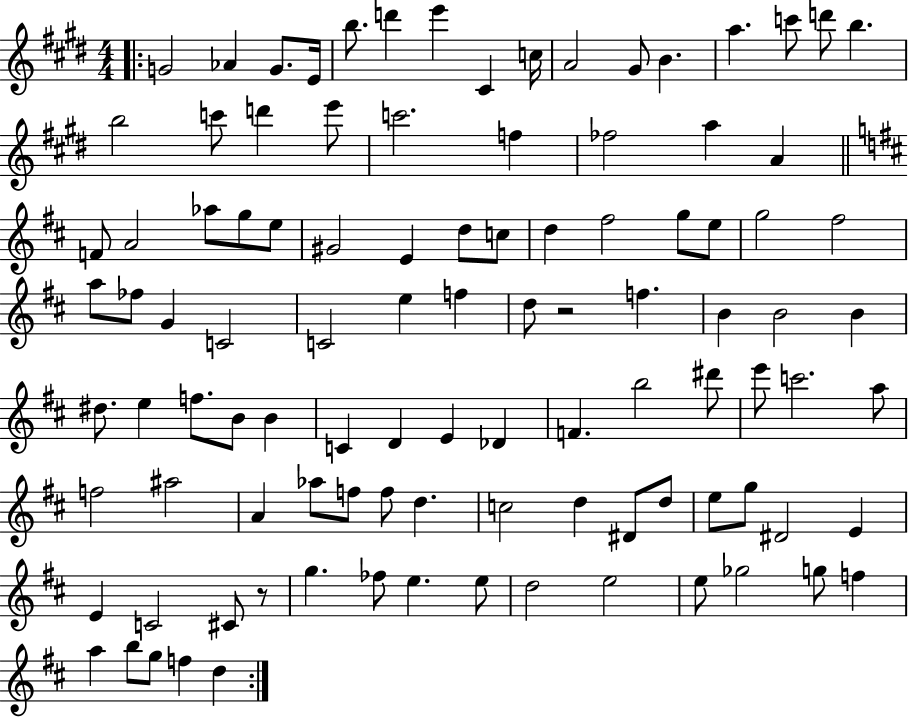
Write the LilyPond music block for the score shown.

{
  \clef treble
  \numericTimeSignature
  \time 4/4
  \key e \major
  \repeat volta 2 { \bar ".|:" g'2 aes'4 g'8. e'16 | b''8. d'''4 e'''4 cis'4 c''16 | a'2 gis'8 b'4. | a''4. c'''8 d'''8 b''4. | \break b''2 c'''8 d'''4 e'''8 | c'''2. f''4 | fes''2 a''4 a'4 | \bar "||" \break \key d \major f'8 a'2 aes''8 g''8 e''8 | gis'2 e'4 d''8 c''8 | d''4 fis''2 g''8 e''8 | g''2 fis''2 | \break a''8 fes''8 g'4 c'2 | c'2 e''4 f''4 | d''8 r2 f''4. | b'4 b'2 b'4 | \break dis''8. e''4 f''8. b'8 b'4 | c'4 d'4 e'4 des'4 | f'4. b''2 dis'''8 | e'''8 c'''2. a''8 | \break f''2 ais''2 | a'4 aes''8 f''8 f''8 d''4. | c''2 d''4 dis'8 d''8 | e''8 g''8 dis'2 e'4 | \break e'4 c'2 cis'8 r8 | g''4. fes''8 e''4. e''8 | d''2 e''2 | e''8 ges''2 g''8 f''4 | \break a''4 b''8 g''8 f''4 d''4 | }
}